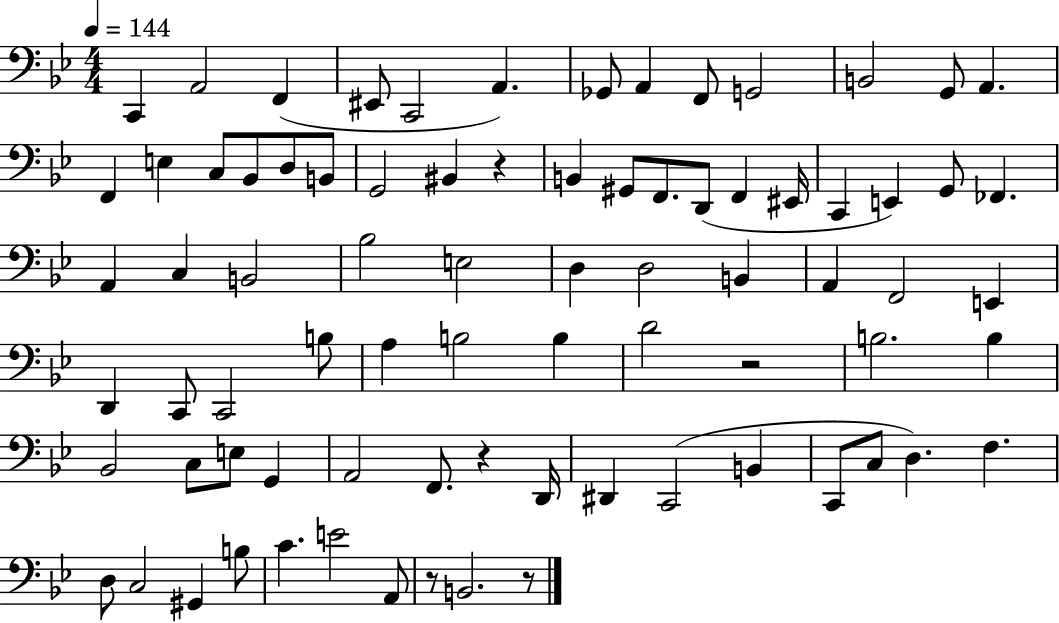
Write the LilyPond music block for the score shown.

{
  \clef bass
  \numericTimeSignature
  \time 4/4
  \key bes \major
  \tempo 4 = 144
  c,4 a,2 f,4( | eis,8 c,2 a,4.) | ges,8 a,4 f,8 g,2 | b,2 g,8 a,4. | \break f,4 e4 c8 bes,8 d8 b,8 | g,2 bis,4 r4 | b,4 gis,8 f,8. d,8( f,4 eis,16 | c,4 e,4) g,8 fes,4. | \break a,4 c4 b,2 | bes2 e2 | d4 d2 b,4 | a,4 f,2 e,4 | \break d,4 c,8 c,2 b8 | a4 b2 b4 | d'2 r2 | b2. b4 | \break bes,2 c8 e8 g,4 | a,2 f,8. r4 d,16 | dis,4 c,2( b,4 | c,8 c8 d4.) f4. | \break d8 c2 gis,4 b8 | c'4. e'2 a,8 | r8 b,2. r8 | \bar "|."
}